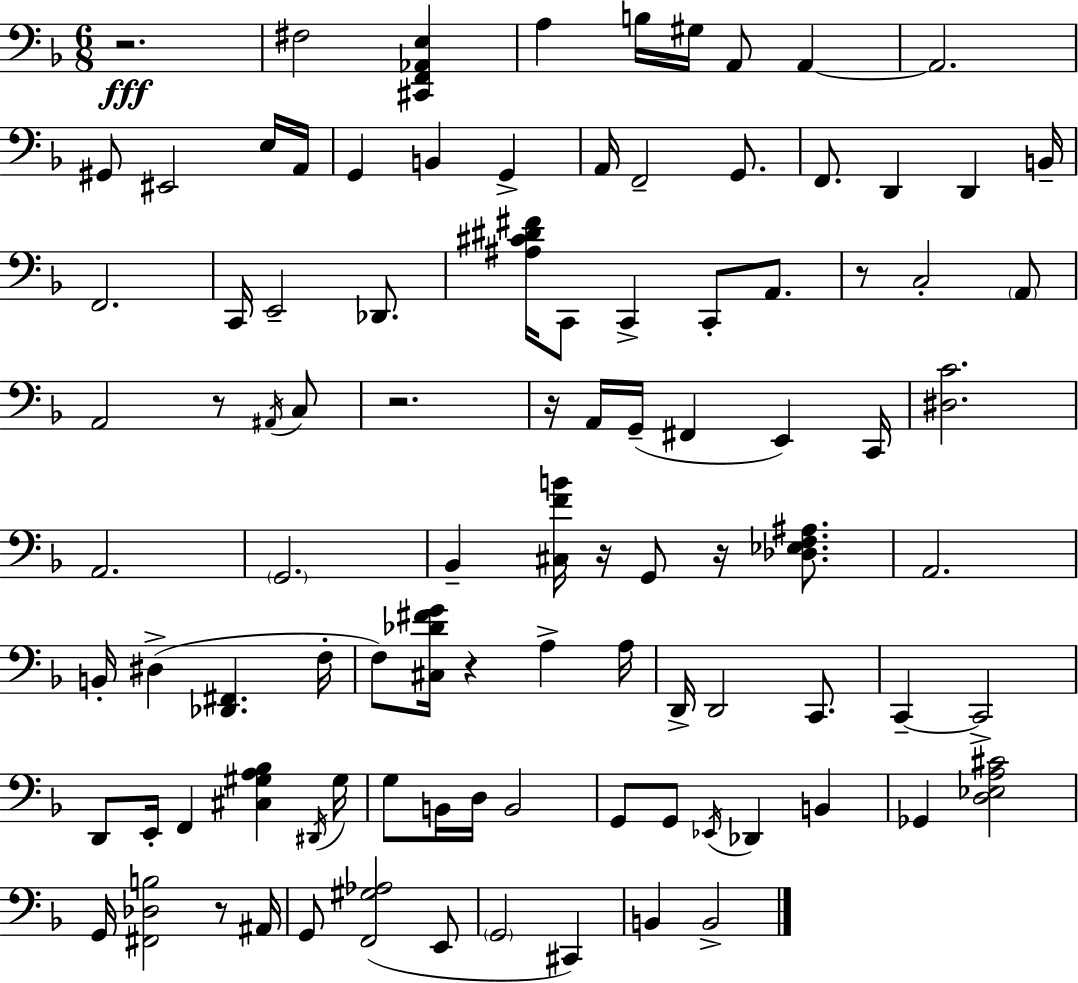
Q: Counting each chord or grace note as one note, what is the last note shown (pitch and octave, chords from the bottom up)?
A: B2